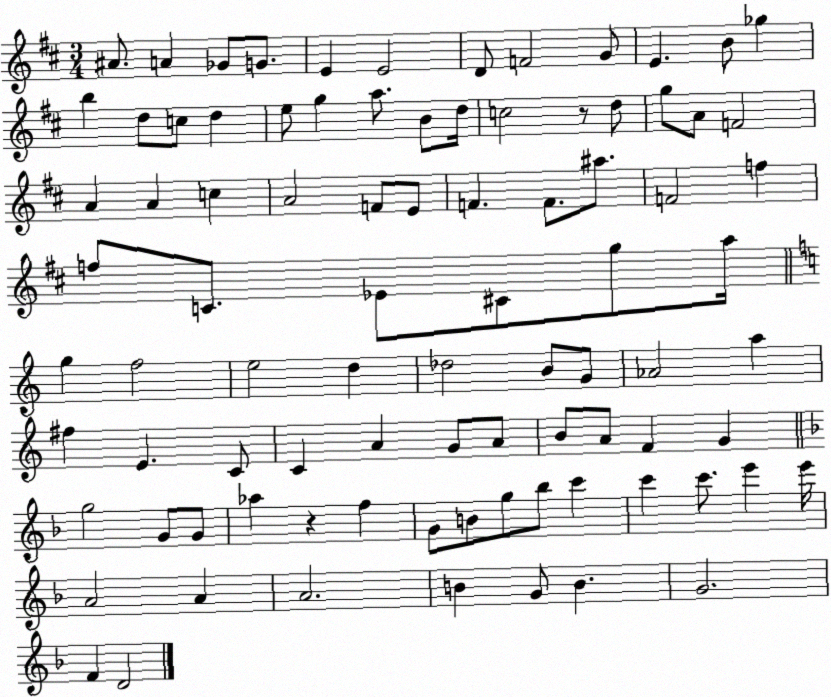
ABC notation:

X:1
T:
M:3/4
L:1/8
K:D
^A3/2 =A2 _G =G3/2 | E2 E4 | D =F4 G | E3 B _g2 |
b2 d =c d2 | e g2 a3/2 B d/2 | =c4 z d | g A =F4 |
A2 A2 =c2 | A4 =F E | =F3 =F3/2 ^a3/2 | =F4 =f2 |
=f =C3/2 _E ^C g a/2 ||
K:Am
g2 f4 | e4 d2 | _d4 B G | _A4 =a2 |
^f2 E3 C | C2 A2 G A | B A F2 G2 ||
K:Dm
g4 G G | _a2 z2 f2 | G =B g _b c'2 | c'2 c'3/2 e'2 e'/2 |
A4 A2 | A6 | =B2 G =B3 | G6 |
F2 D4 |]